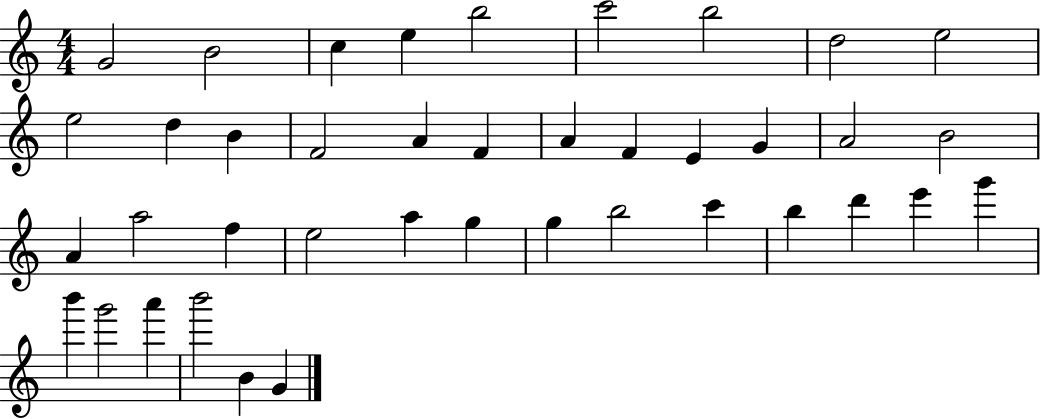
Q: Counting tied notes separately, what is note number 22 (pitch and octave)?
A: A4